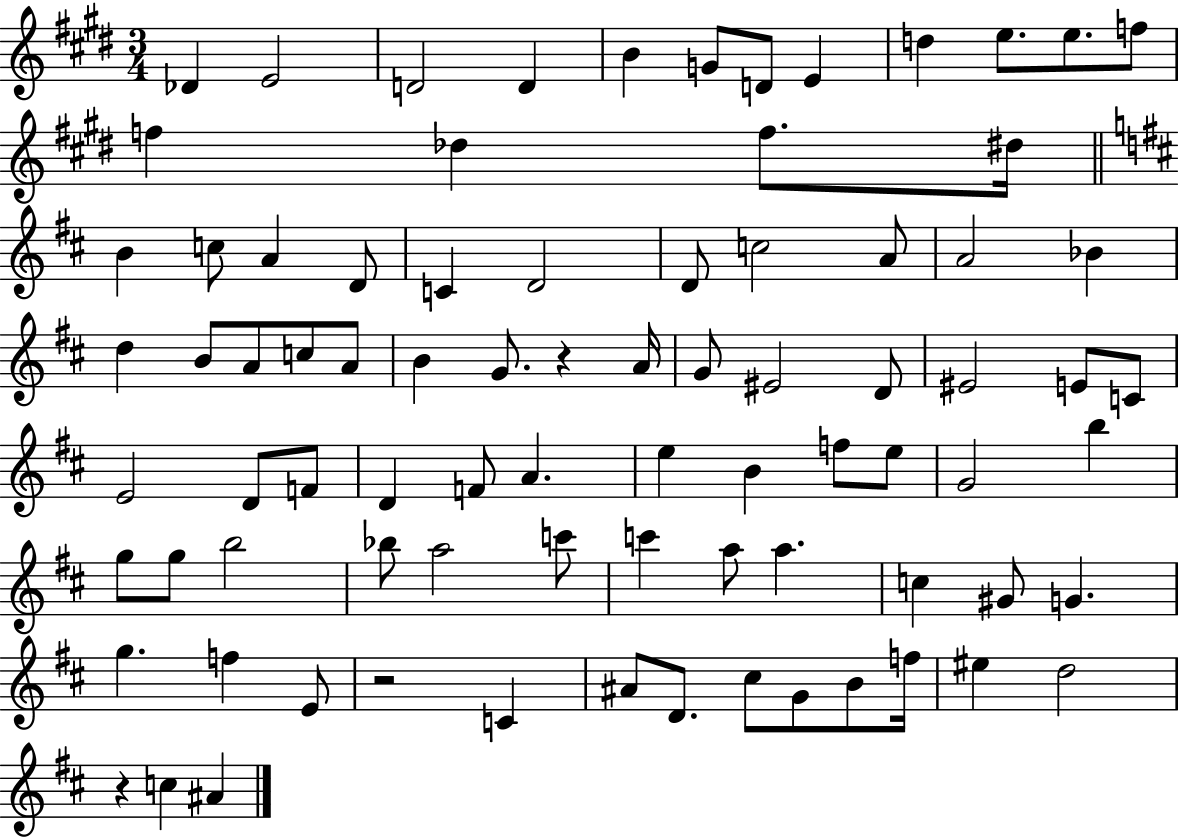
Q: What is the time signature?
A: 3/4